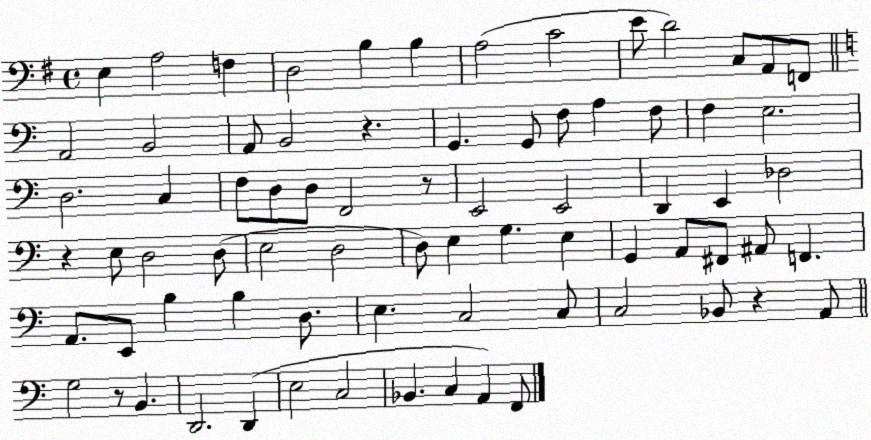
X:1
T:
M:C
L:1/8
K:G clef=bass
E,2 A,4 =F,2 | D,4 B,2 B,2 | (A,4 C4 | E D4) C, A,, =F,, ||
K:C clef=bass
A,,4 B,,4 | A,, B,,4 z3 | G,,3 G,, F, A,2 F, | F,2 E,6 |
D,6 C,2 | F, D, D, F,,4 z | E,,4 E,,4 | D,,2 E,,2 _D,4 |
z2 E, D,4 (D, | E,4 D,4 | D,) E,2 G,3 E,2 | G,,2 A,, ^F,, ^A,, =F,,3 |
A,,3/2 E,, B,2 B,2 D,3/2 | E,3 C,4 C, | C,4 _B,, z2 A,, ||
K:C clef=bass
G,4 z B,,3 | D,,6 (D,,2 | E,4 C,4 | _B,,3 C,2 A,,2) F,, |]